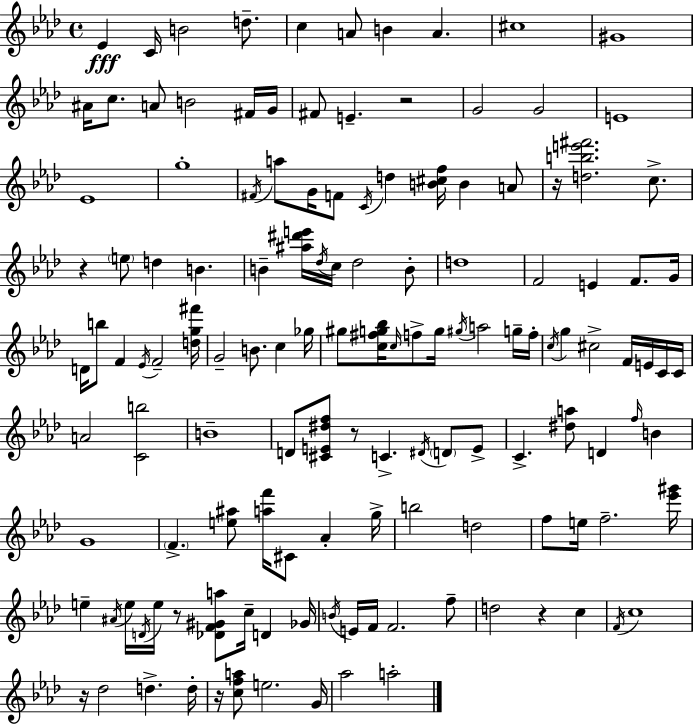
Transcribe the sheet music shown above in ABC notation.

X:1
T:
M:C
L:1/8
K:Fm
!fff!E2 C/2 =B4 !tenuto!=d3/2 | c2 =A =B2 =A3 | ^c8 | ^G8 |
^A/2 c3/2 =A =B4 ^F/2 G/2 | ^F !tenuto!=E3 z4 | G4 G4 | =E8 |
E8 | .g8 | {/^F/2} =a G/2 =F {/C/2} =d2 [=B^c=f]/2 =B2 =A | z/2 [=d=b=e'^f']6 !accent!c3/2 |
z2 =e =d2 =B3 | !tenuto!=B2 [^a^d'=e']/2 {/_d/2} c/2 _d4 .=B | =d8 | F4 =E2 F3/2 G/2 |
=D/2 =b F2 {/E/2} !tenuto!F4 [=dg^f']/2 | !tenuto!G4 =B3/2 c2 _g/2 | ^g [c^f=gb]/2 {c/2} !accent!=f =g/2 {/^g/2} =a4 !tenuto!=g/2 .=f/2 | {/c/2} g2 !accent!^c4 F/2 =E/2 =C/2 =C/2 |
=A4 [C=b]4 | !tenuto!=B8 | =D [^C=E^df] z !accent!=C3 {/^D/2} =D !accent!=E | !accent!C3 [^d=a] =D2 {f/2} =B2 |
G8 | !accent!F3 [=e^a] [=af']/2 ^C ._A2 !accent!g/2 | =b4 =d4 | f =e/2 !tenuto!f6 [_e'^g']/2 |
!tenuto!=e2 {/^A/2} =e/2 {/=D/2} =e/2 z [_DF^G=a] !tenuto!c/2 =D2 _G/2 | {/=B/2} =E/2 F/2 F6 !tenuto!f | =d4 z2 c2 | {/F/2} c8 |
z/2 d4 !accent!=d3 .=d/2 | z/2 [cf=a] =e6 G/2 | a4 .=a4 |]